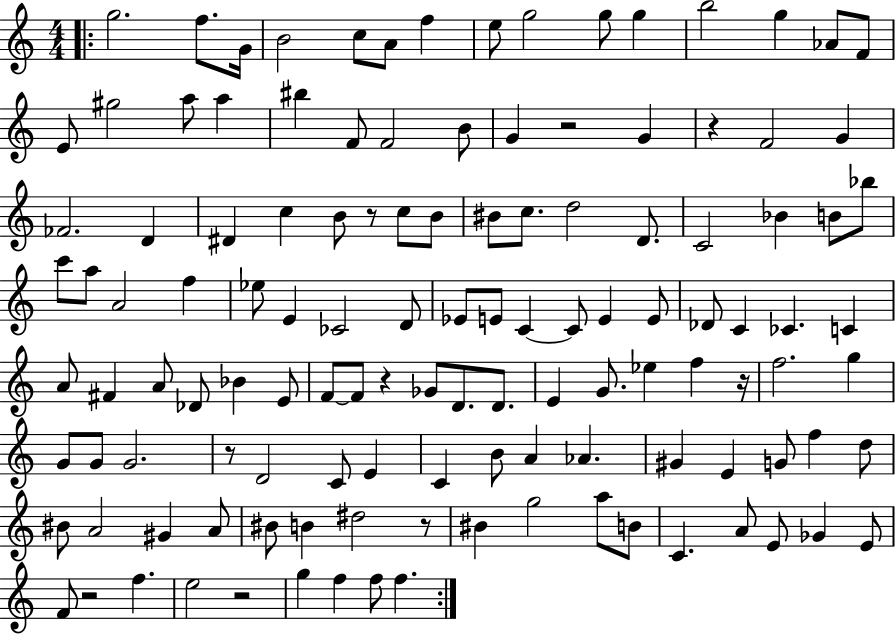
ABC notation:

X:1
T:
M:4/4
L:1/8
K:C
|: g6 f3/2 G/2 | B4 c A f2 | e g4 g g2 | b4 g2 _A F |
E ^g4 a a2 | ^b2 F F4 =B | G2 z4 G2 | z2 F4 G2 |
_F6 D2 | ^D2 c2 B z c B | ^B c3/2 d4 D3/2 | C4 _B2 =B _b |
c' a A4 f2 | _e =E2 _C4 D | _E =E C2- C =E2 =E | _D C2 _C3 =C2 |
A ^F2 A _D _B2 E | F- F z2 _G D3/2 D3/2 | E2 G3/2 _e2 f2 z/2 | f6 g2 |
G G G6 | z D4 C E2 | C2 B A2 _A3 | ^G2 E2 =G f2 d |
^B A4 ^G2 A | ^B =B2 ^d4 z | ^B2 g4 a =B | C3 A E _G2 E |
F z4 f3 | e4 z4 | g2 f2 f f3 :|